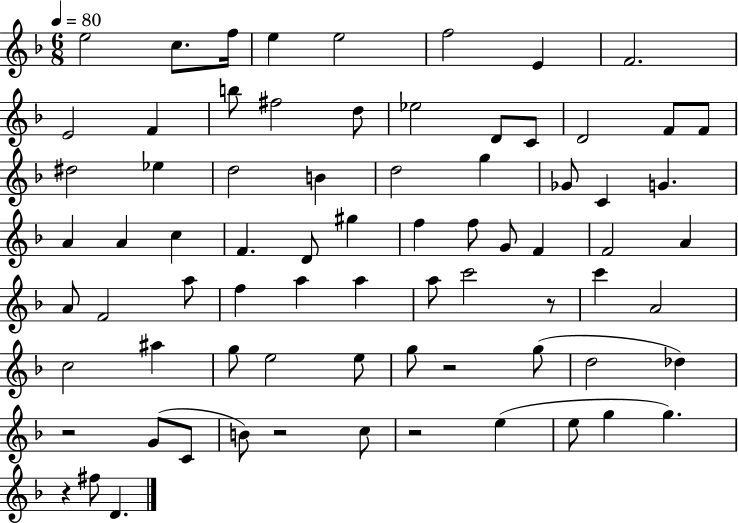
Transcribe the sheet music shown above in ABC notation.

X:1
T:
M:6/8
L:1/8
Q:1/4=80
K:F
e4 c3/2 f/2 | e2 e4 | f4 E2 | F6 |
E4 F2 | =b ^f4 d | _e4 D C | D4 F F |
^d4 _e2 | d4 =B2 | d4 g2 | _G C2 =G3 |
A2 A2 c2 | F3 D ^g2 | f2 f G F2 | F4 A2 |
A F4 a | f2 a2 a2 | a c'4 z | c'2 A4 |
c4 ^a2 | g e4 e | g z4 (g | d4 _d2) |
z4 (G C | =B) z4 c | z4 (e2 | e g2 g3) |
z2 ^f D3 |]